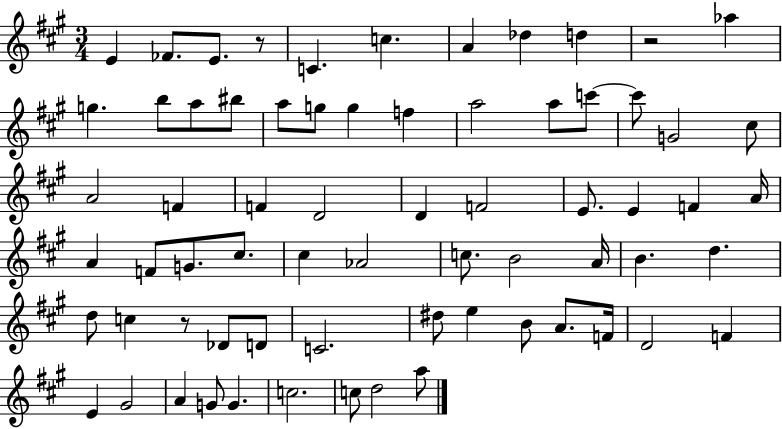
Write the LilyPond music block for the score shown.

{
  \clef treble
  \numericTimeSignature
  \time 3/4
  \key a \major
  e'4 fes'8. e'8. r8 | c'4. c''4. | a'4 des''4 d''4 | r2 aes''4 | \break g''4. b''8 a''8 bis''8 | a''8 g''8 g''4 f''4 | a''2 a''8 c'''8~ | c'''8 g'2 cis''8 | \break a'2 f'4 | f'4 d'2 | d'4 f'2 | e'8. e'4 f'4 a'16 | \break a'4 f'8 g'8. cis''8. | cis''4 aes'2 | c''8. b'2 a'16 | b'4. d''4. | \break d''8 c''4 r8 des'8 d'8 | c'2. | dis''8 e''4 b'8 a'8. f'16 | d'2 f'4 | \break e'4 gis'2 | a'4 g'8 g'4. | c''2. | c''8 d''2 a''8 | \break \bar "|."
}